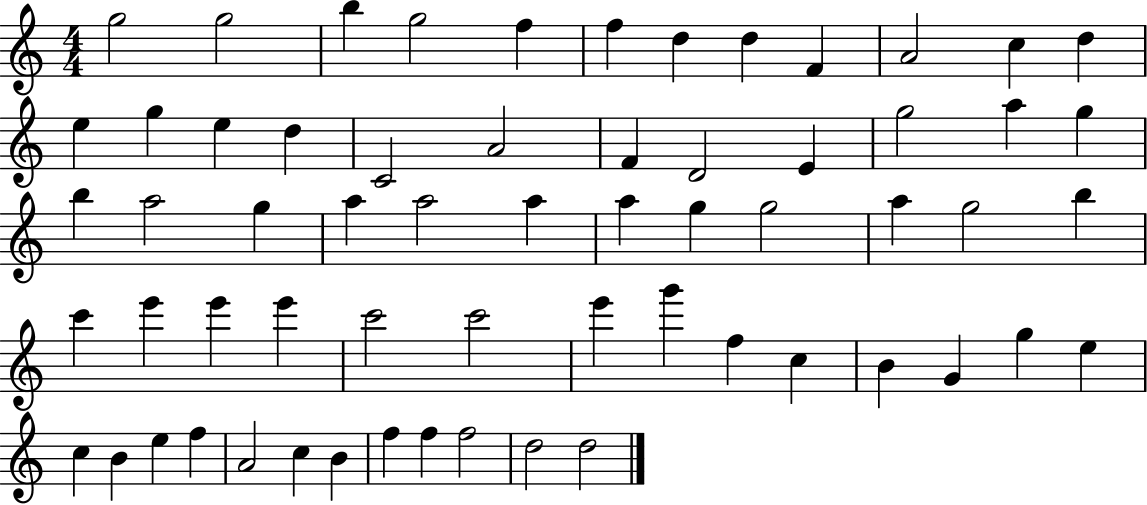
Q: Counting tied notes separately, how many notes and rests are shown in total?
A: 62